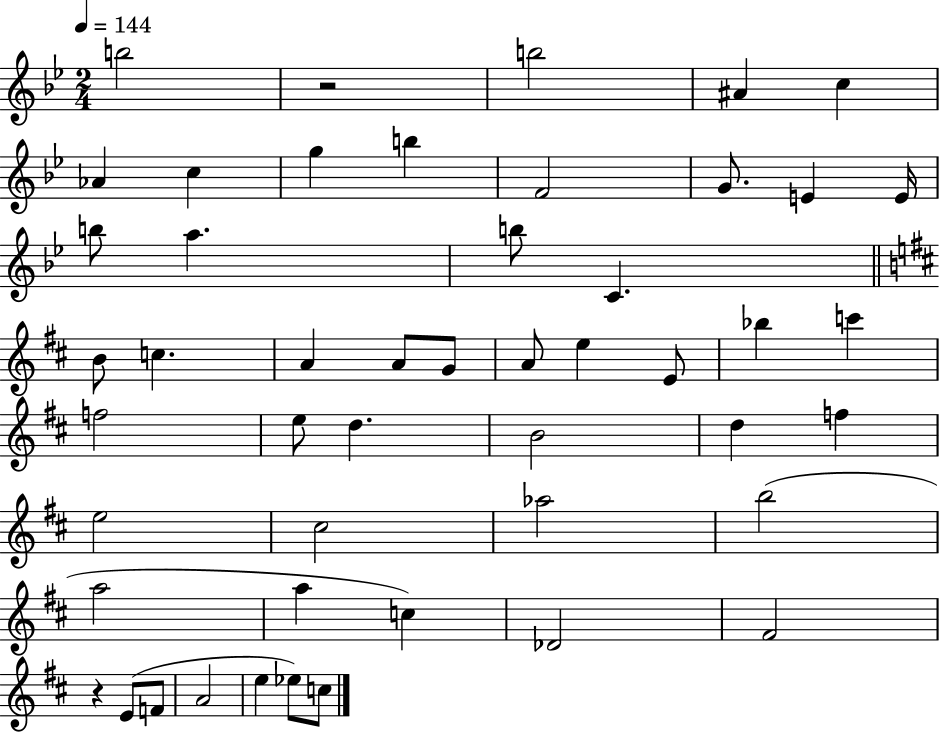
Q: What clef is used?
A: treble